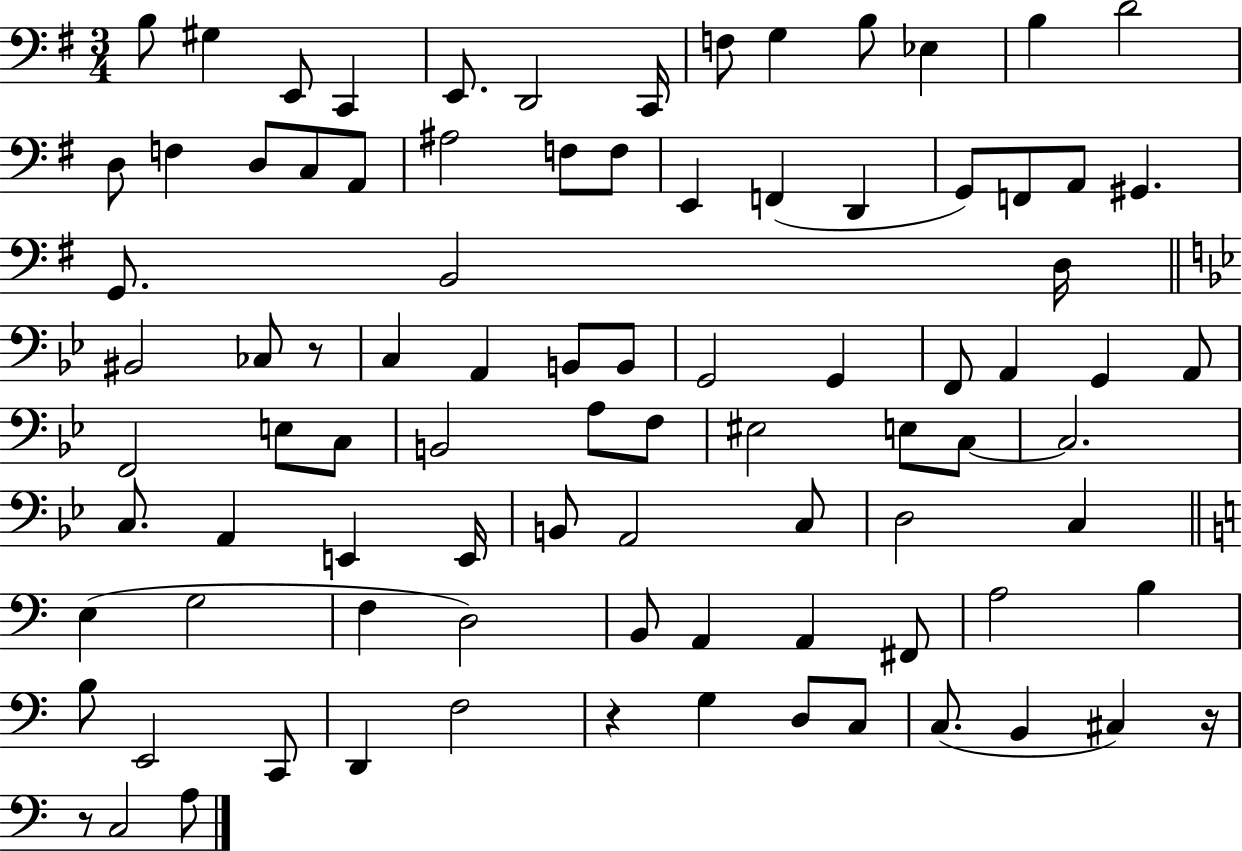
B3/e G#3/q E2/e C2/q E2/e. D2/h C2/s F3/e G3/q B3/e Eb3/q B3/q D4/h D3/e F3/q D3/e C3/e A2/e A#3/h F3/e F3/e E2/q F2/q D2/q G2/e F2/e A2/e G#2/q. G2/e. B2/h D3/s B#2/h Cb3/e R/e C3/q A2/q B2/e B2/e G2/h G2/q F2/e A2/q G2/q A2/e F2/h E3/e C3/e B2/h A3/e F3/e E#3/h E3/e C3/e C3/h. C3/e. A2/q E2/q E2/s B2/e A2/h C3/e D3/h C3/q E3/q G3/h F3/q D3/h B2/e A2/q A2/q F#2/e A3/h B3/q B3/e E2/h C2/e D2/q F3/h R/q G3/q D3/e C3/e C3/e. B2/q C#3/q R/s R/e C3/h A3/e